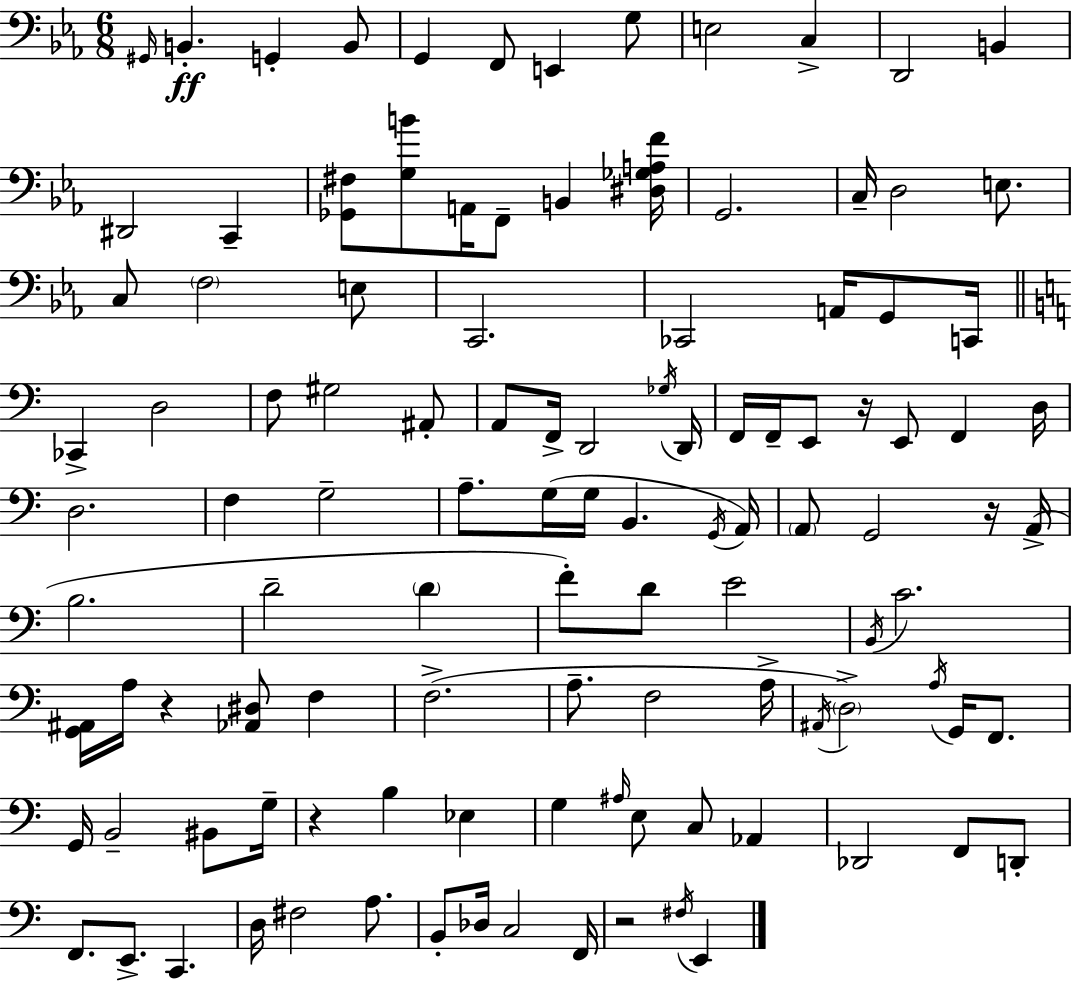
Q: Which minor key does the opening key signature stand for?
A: C minor